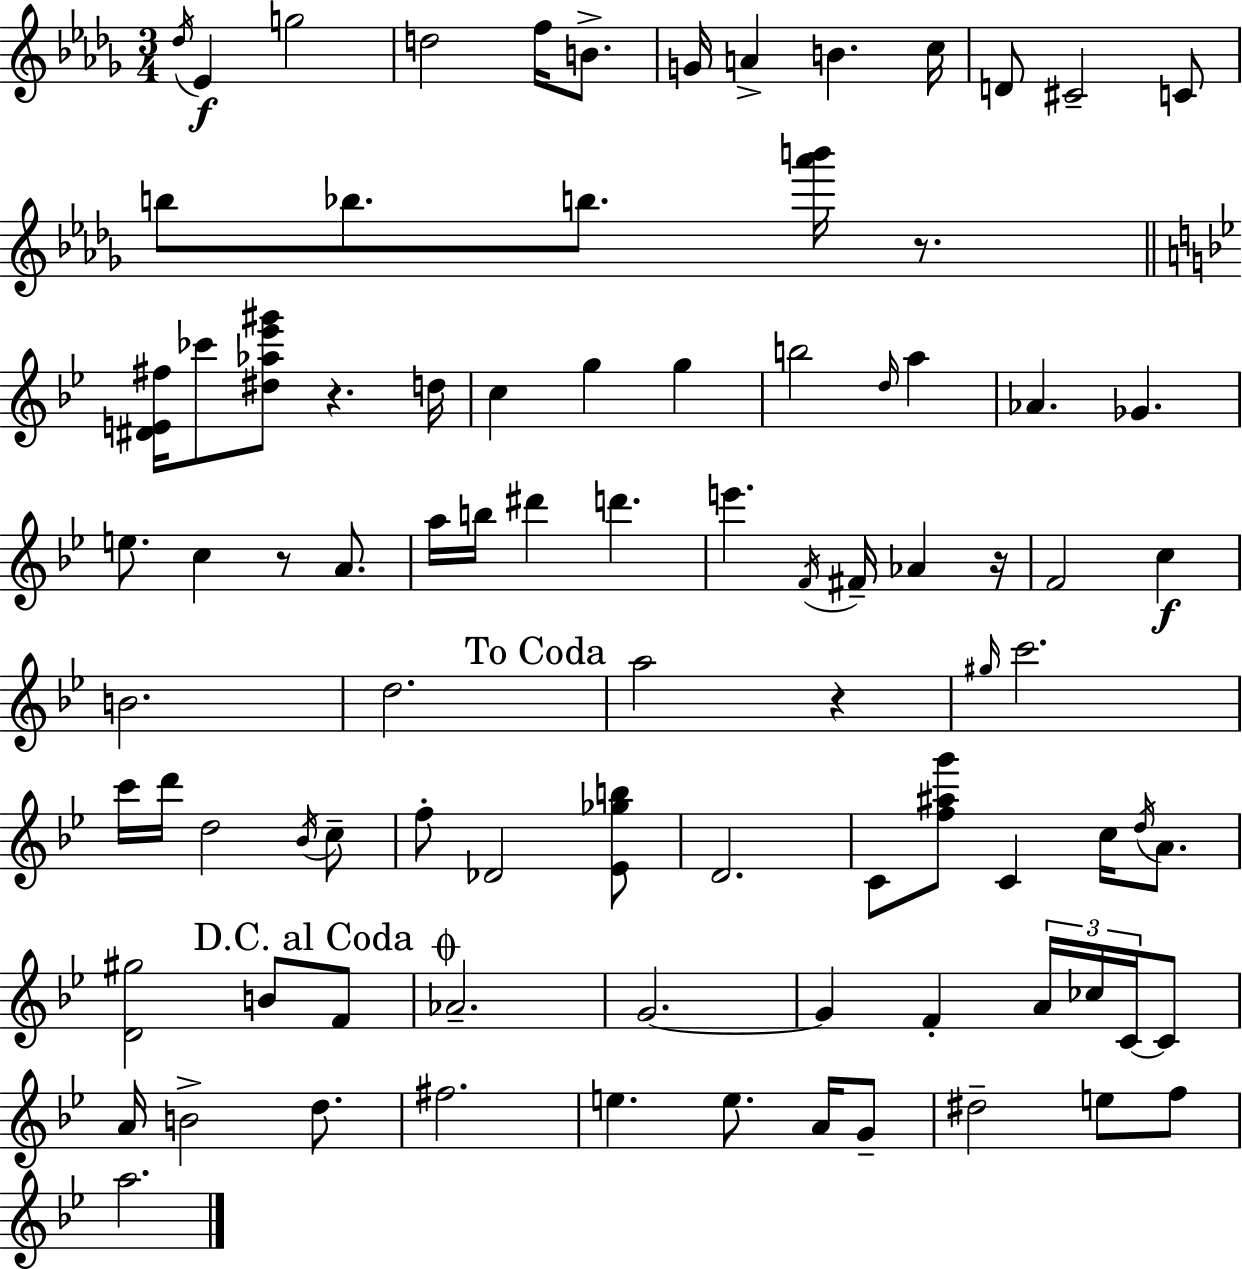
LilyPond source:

{
  \clef treble
  \numericTimeSignature
  \time 3/4
  \key bes \minor
  \acciaccatura { des''16 }\f ees'4 g''2 | d''2 f''16 b'8.-> | g'16 a'4-> b'4. c''16 | d'8 cis'2-- c'8 | \break b''8 bes''8. b''8. <aes''' b'''>16 r8. | \bar "||" \break \key bes \major <dis' e' fis''>16 ces'''8 <dis'' aes'' ees''' gis'''>8 r4. d''16 | c''4 g''4 g''4 | b''2 \grace { d''16 } a''4 | aes'4. ges'4. | \break e''8. c''4 r8 a'8. | a''16 b''16 dis'''4 d'''4. | e'''4. \acciaccatura { f'16 } fis'16-- aes'4 r16 | f'2 c''4\f | \break b'2. | d''2. | \once \override Score.RehearsalMark.break-visibility = #begin-of-line-invisible \once \override Score.RehearsalMark.self-alignment-X = #RIGHT \mark "To Coda" a''2 r4 | \grace { gis''16 } c'''2. | \break c'''16 d'''16 d''2 \acciaccatura { bes'16 } c''8-- | f''8-. des'2 <ees' ges'' b''>8 | d'2. | c'8 <f'' ais'' g'''>8 c'4 c''16 \acciaccatura { d''16 } a'8. | \break <d' gis''>2 b'8 f'8 | \once \override Score.RehearsalMark.break-visibility = #begin-of-line-invisible \once \override Score.RehearsalMark.self-alignment-X = #RIGHT \mark "D.C. al Coda" <>^\markup { \musicglyph "scripts.coda" } aes'2.-- | g'2.~ | g'4 f'4-. \tuplet 3/2 { a'16 ces''16 c'16~ } c'8 | \break a'16 b'2-> d''8. | fis''2. | e''4. e''8. a'16 g'8-- | dis''2-- e''8 f''8 | \break a''2. | \bar "|."
}